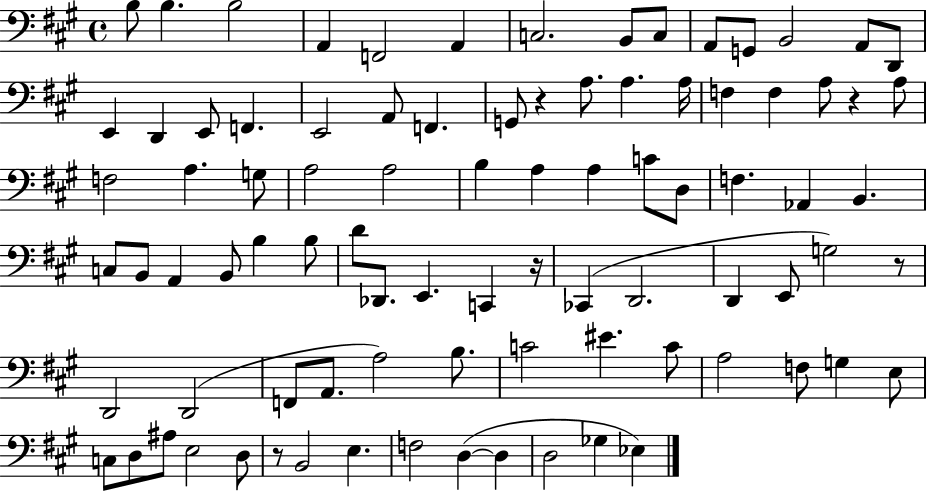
X:1
T:
M:C
L:1/8
K:A clef=bass
B, B,3 B,4 | A,,2 =F,,4 A,,2 | =C,6 B,, =C, | A,, =G,, B,,4 A,, D,, |
E,,2 D,,2 E,, =F,,3 | E,,4 A,, =F,,3 | =G,, z2 A,3/2 A,3 A,/2 | =F,2 =F,2 A, z2 A, |
=F,4 A,3 =G, | A,4 A,4 | B,2 A,2 A,2 =C D, | =F,3 _A,,2 B,,3 |
=C, B,, A,,2 B,, B,2 B, | D _D,,3/2 E,,3 =C,,2 z/2 | (_C,,2 D,,6 | D,,2 E,, =G,4) z |
D,,4 (D,,4 | =F,, A,,3/2 A,4) B,3/2 | =C4 ^E3 =C | A,4 =F, =G,2 E, |
=C, D, ^A, E,4 D, | z B,,4 E,3 | =F,4 (D,2- D,2 | D,4 _G,2 _E,2) |]